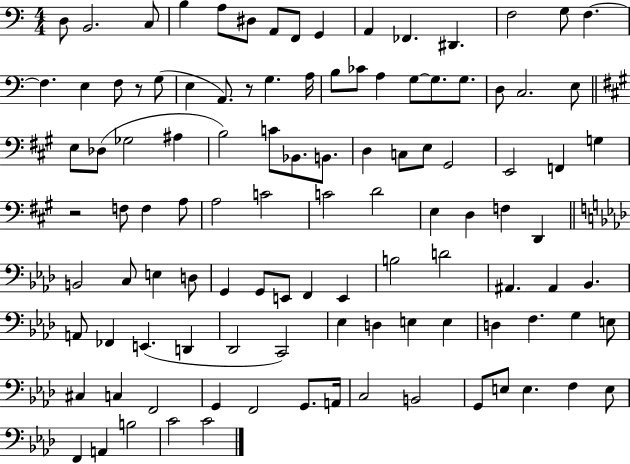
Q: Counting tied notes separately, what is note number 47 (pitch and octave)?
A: G3